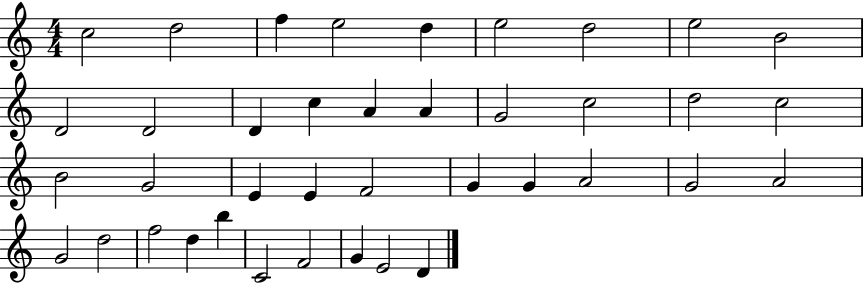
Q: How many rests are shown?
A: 0